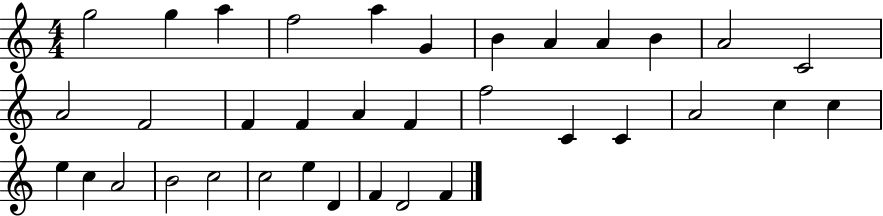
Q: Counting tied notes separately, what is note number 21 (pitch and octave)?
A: C4